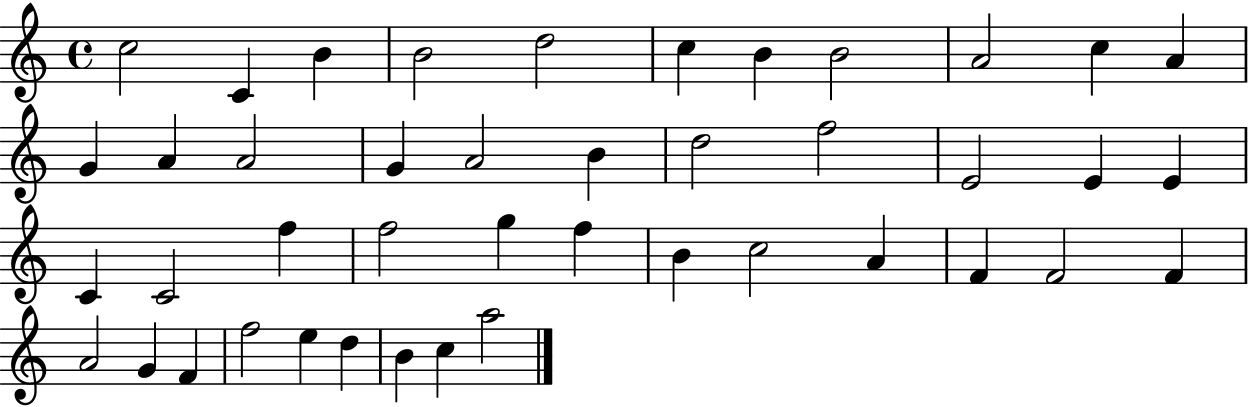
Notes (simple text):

C5/h C4/q B4/q B4/h D5/h C5/q B4/q B4/h A4/h C5/q A4/q G4/q A4/q A4/h G4/q A4/h B4/q D5/h F5/h E4/h E4/q E4/q C4/q C4/h F5/q F5/h G5/q F5/q B4/q C5/h A4/q F4/q F4/h F4/q A4/h G4/q F4/q F5/h E5/q D5/q B4/q C5/q A5/h